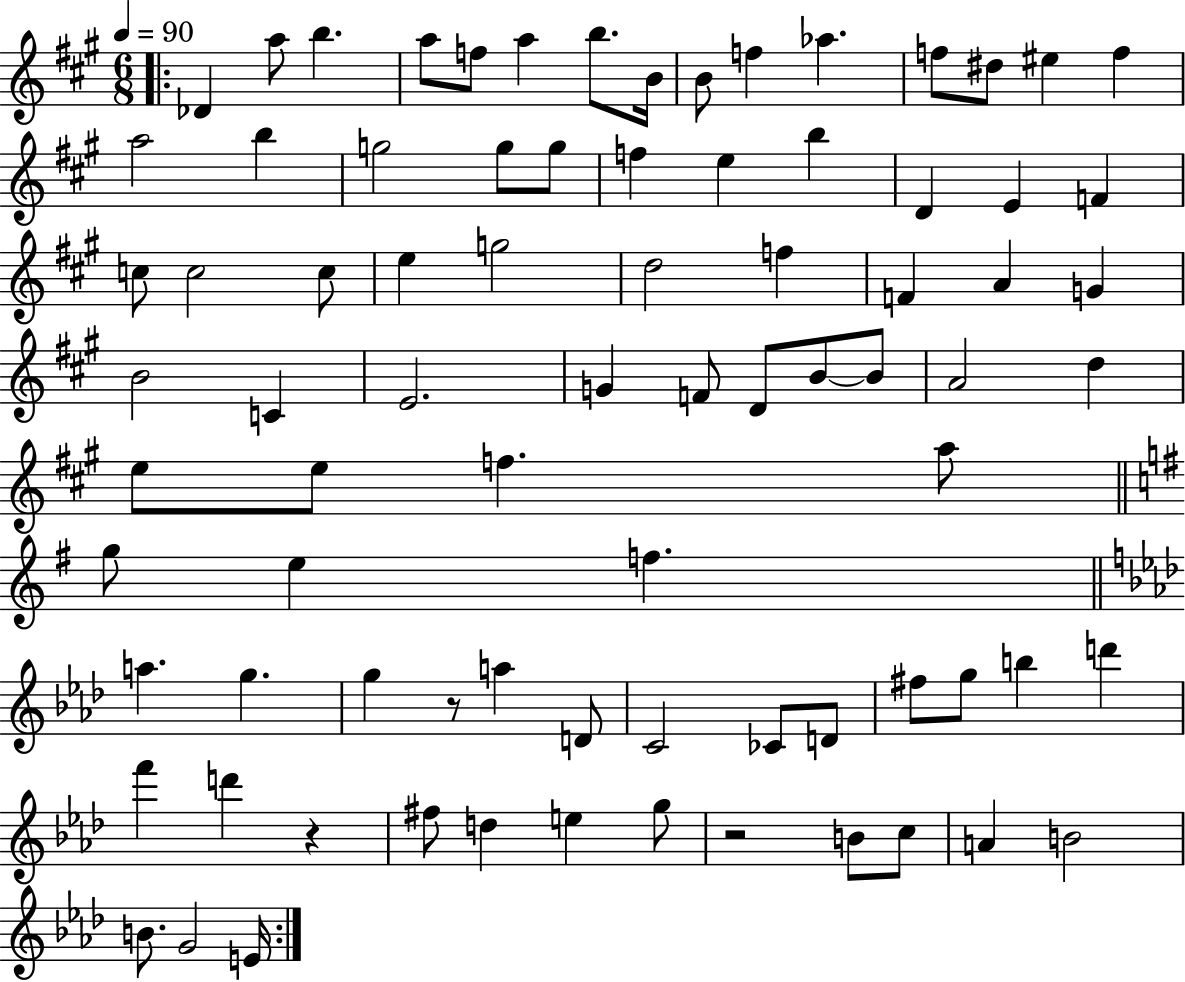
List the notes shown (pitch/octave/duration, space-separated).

Db4/q A5/e B5/q. A5/e F5/e A5/q B5/e. B4/s B4/e F5/q Ab5/q. F5/e D#5/e E#5/q F5/q A5/h B5/q G5/h G5/e G5/e F5/q E5/q B5/q D4/q E4/q F4/q C5/e C5/h C5/e E5/q G5/h D5/h F5/q F4/q A4/q G4/q B4/h C4/q E4/h. G4/q F4/e D4/e B4/e B4/e A4/h D5/q E5/e E5/e F5/q. A5/e G5/e E5/q F5/q. A5/q. G5/q. G5/q R/e A5/q D4/e C4/h Cb4/e D4/e F#5/e G5/e B5/q D6/q F6/q D6/q R/q F#5/e D5/q E5/q G5/e R/h B4/e C5/e A4/q B4/h B4/e. G4/h E4/s